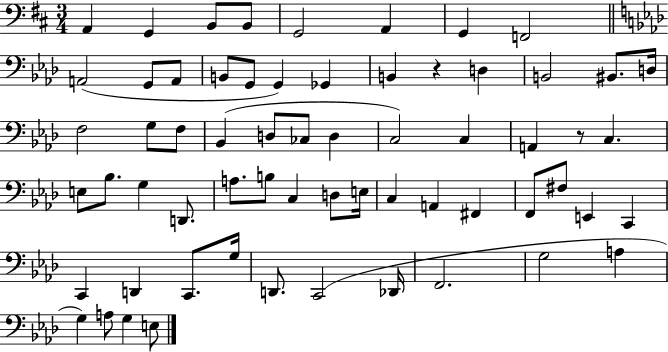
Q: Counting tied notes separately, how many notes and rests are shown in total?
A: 63